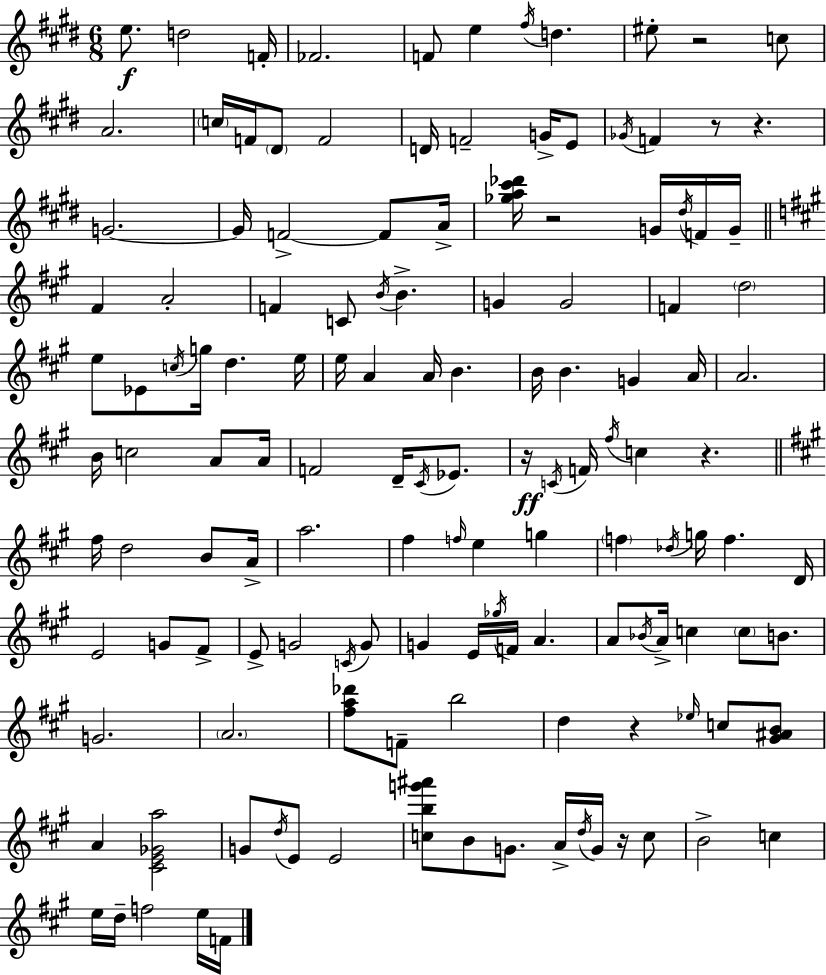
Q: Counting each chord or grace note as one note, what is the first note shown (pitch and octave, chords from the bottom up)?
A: E5